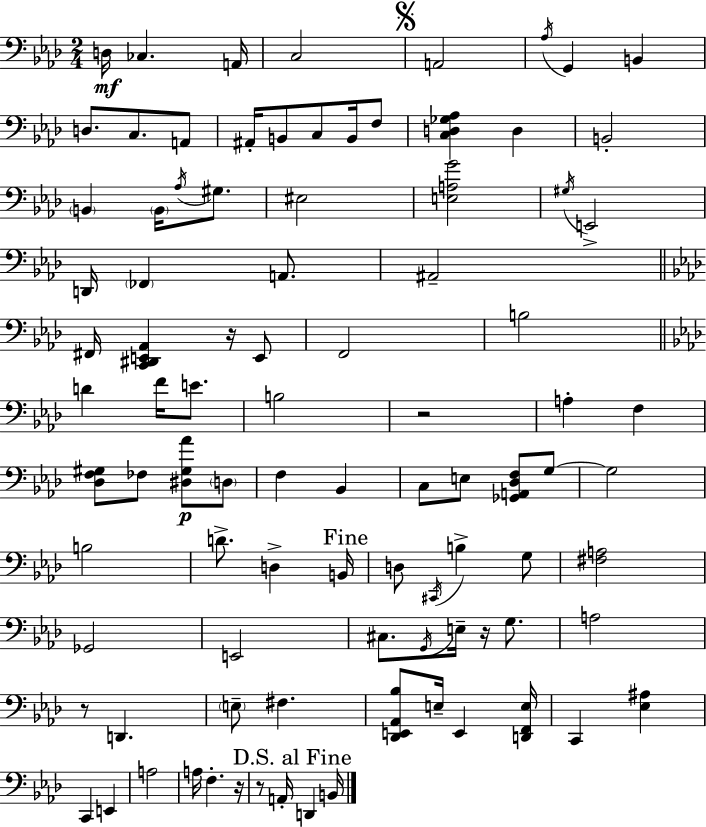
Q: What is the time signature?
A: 2/4